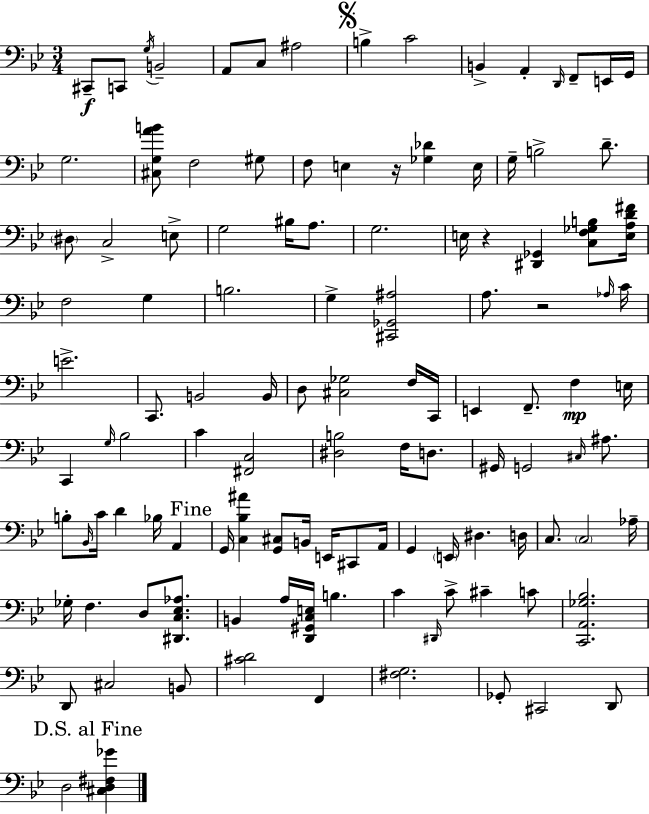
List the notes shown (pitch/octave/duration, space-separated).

C#2/e C2/e {G3/s} B2/h A2/e C3/e A#3/h B3/q C4/h B2/q A2/q {D2/s} F2/e E2/s G2/s G3/h. [C#3,G3,A4,B4]/e F3/h G#3/e F3/e E3/q R/s [Gb3,Db4]/q E3/s G3/s B3/h D4/e. D#3/e C3/h E3/e G3/h B#3/s A3/e. G3/h. E3/s R/q [D#2,Gb2]/q [C3,F3,Gb3,B3]/e [E3,A3,D4,F#4]/s F3/h G3/q B3/h. G3/q [C#2,Gb2,A#3]/h A3/e. R/h {Ab3/s} C4/s E4/h. C2/e. B2/h B2/s D3/e [C#3,Gb3]/h F3/s C2/s E2/q F2/e. F3/q E3/s C2/q {G3/s} Bb3/h C4/q [F#2,C3]/h [D#3,B3]/h F3/s D3/e. G#2/s G2/h {C#3/s} A#3/e. B3/e {Bb2/s} C4/s D4/q Bb3/s A2/q G2/s [C3,Bb3,A#4]/q [G2,C#3]/e B2/s E2/s C#2/e A2/s G2/q E2/s D#3/q. D3/s C3/e. C3/h Ab3/s Gb3/s F3/q. D3/e [D#2,C3,Eb3,Ab3]/e. B2/q A3/s [D2,G#2,C3,E3]/s B3/q. C4/q {D#2/s} C4/e C#4/q C4/e [C2,A2,Gb3,Bb3]/h. D2/e C#3/h B2/e [C#4,D4]/h F2/q [F#3,G3]/h. Gb2/e C#2/h D2/e D3/h [C#3,D3,F#3,Gb4]/q